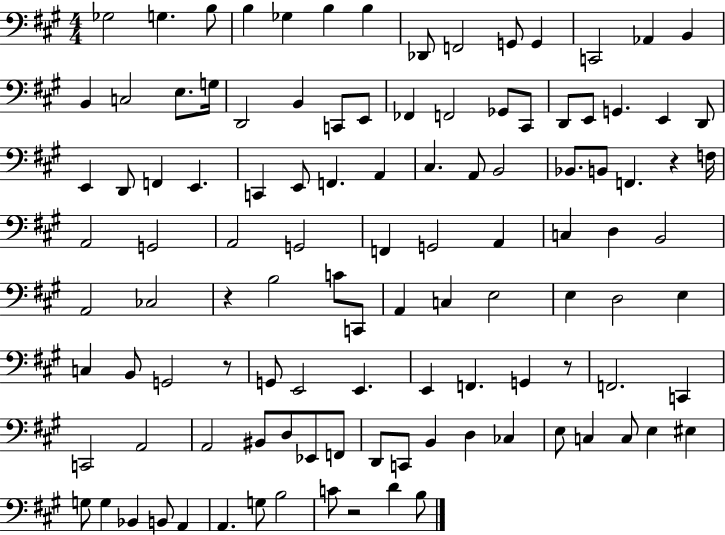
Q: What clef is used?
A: bass